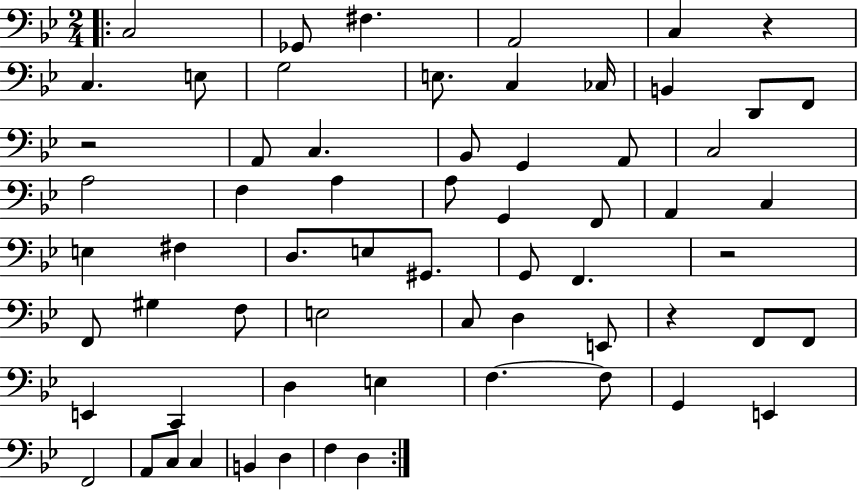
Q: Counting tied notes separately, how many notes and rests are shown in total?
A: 64